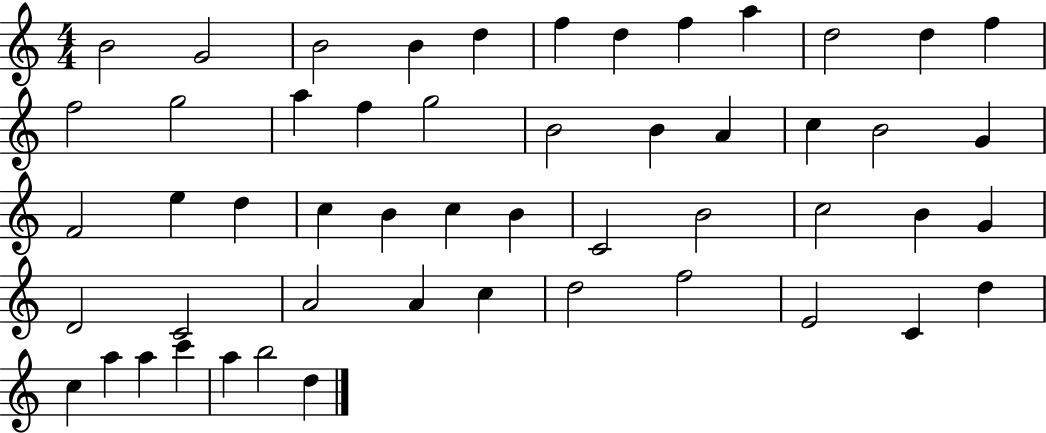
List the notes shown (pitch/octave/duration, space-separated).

B4/h G4/h B4/h B4/q D5/q F5/q D5/q F5/q A5/q D5/h D5/q F5/q F5/h G5/h A5/q F5/q G5/h B4/h B4/q A4/q C5/q B4/h G4/q F4/h E5/q D5/q C5/q B4/q C5/q B4/q C4/h B4/h C5/h B4/q G4/q D4/h C4/h A4/h A4/q C5/q D5/h F5/h E4/h C4/q D5/q C5/q A5/q A5/q C6/q A5/q B5/h D5/q